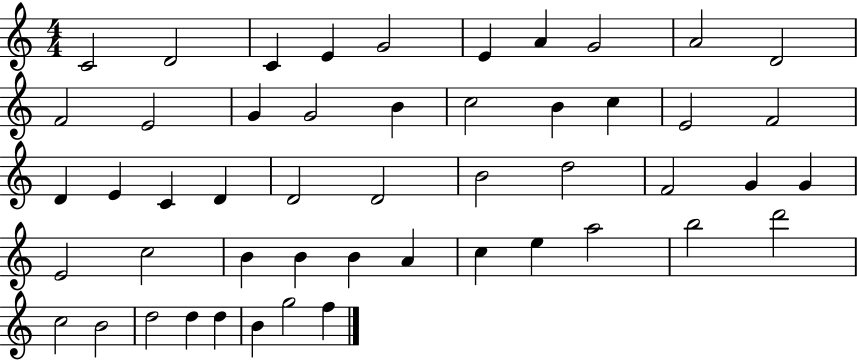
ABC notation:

X:1
T:
M:4/4
L:1/8
K:C
C4 D4 | C2 E2 G4 | E2 A2 G4 | A4 D4 |
F4 E4 | G2 G4 B2 | c4 B2 c2 | E4 F4 |
D2 E2 C2 D2 | D4 D4 | B4 d4 | F4 G2 G2 |
E4 c4 | B2 B2 B2 A2 | c2 e2 a4 | b4 d'4 |
c4 B4 | d4 d2 d2 | B2 g4 f2 |]